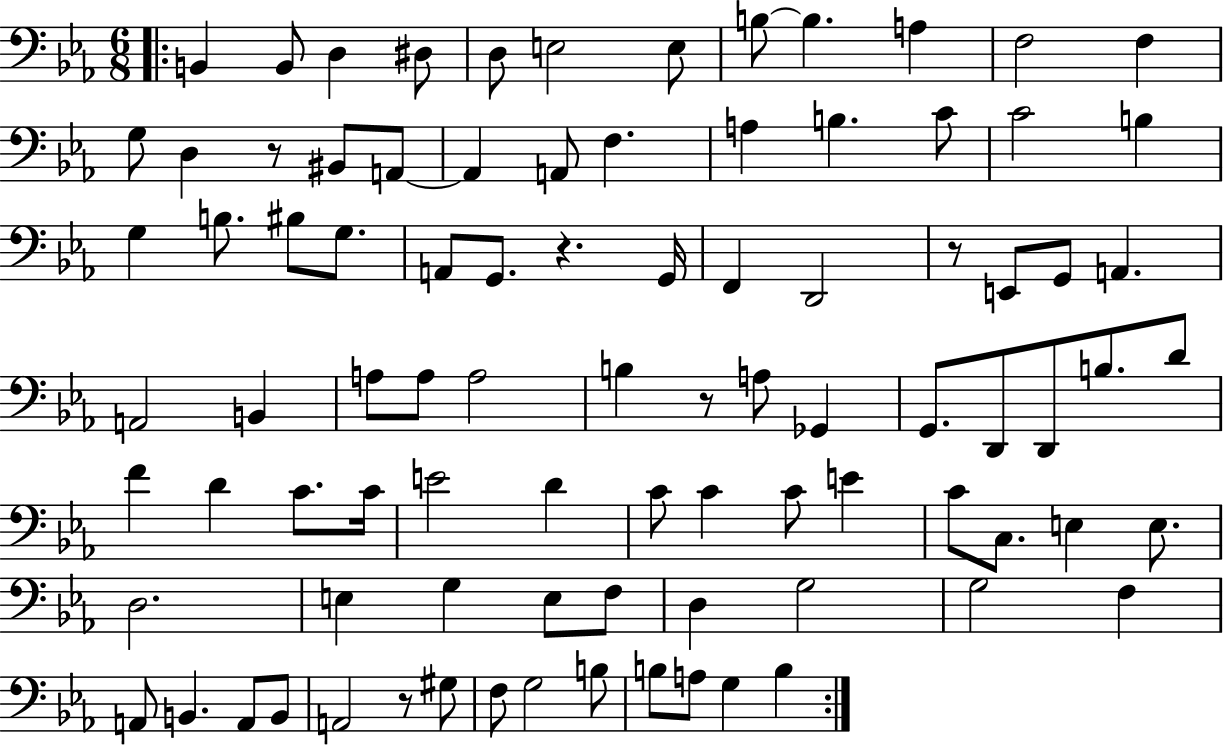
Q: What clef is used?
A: bass